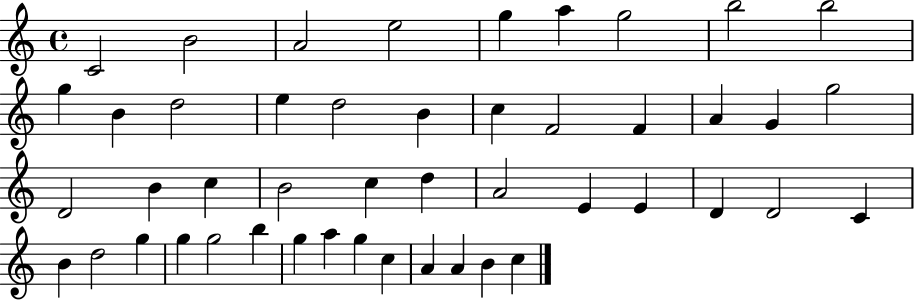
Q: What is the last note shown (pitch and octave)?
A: C5